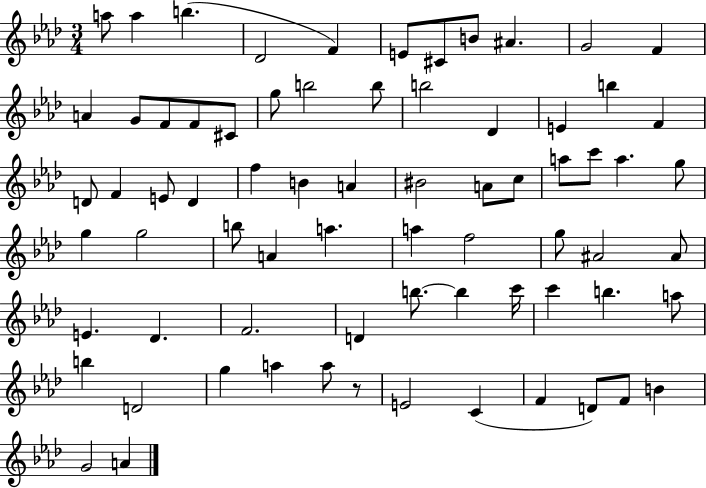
{
  \clef treble
  \numericTimeSignature
  \time 3/4
  \key aes \major
  a''8 a''4 b''4.( | des'2 f'4) | e'8 cis'8 b'8 ais'4. | g'2 f'4 | \break a'4 g'8 f'8 f'8 cis'8 | g''8 b''2 b''8 | b''2 des'4 | e'4 b''4 f'4 | \break d'8 f'4 e'8 d'4 | f''4 b'4 a'4 | bis'2 a'8 c''8 | a''8 c'''8 a''4. g''8 | \break g''4 g''2 | b''8 a'4 a''4. | a''4 f''2 | g''8 ais'2 ais'8 | \break e'4. des'4. | f'2. | d'4 b''8.~ b''4 c'''16 | c'''4 b''4. a''8 | \break b''4 d'2 | g''4 a''4 a''8 r8 | e'2 c'4( | f'4 d'8) f'8 b'4 | \break g'2 a'4 | \bar "|."
}